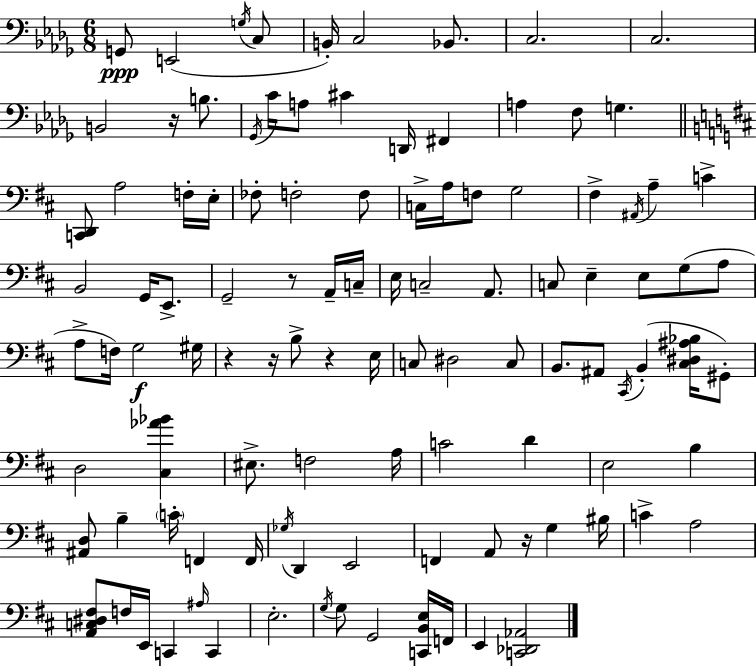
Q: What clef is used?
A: bass